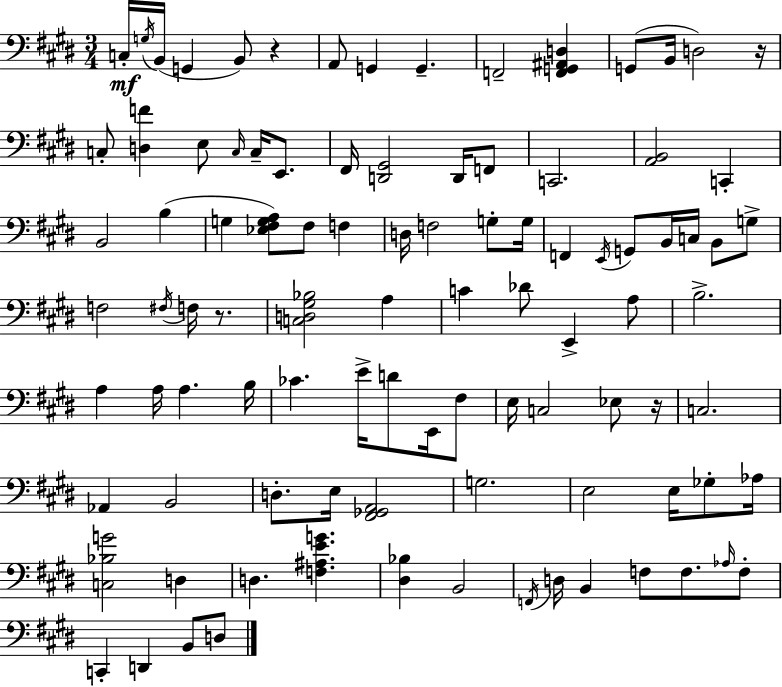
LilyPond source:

{
  \clef bass
  \numericTimeSignature
  \time 3/4
  \key e \major
  c16-.\mf \acciaccatura { g16 } b,16( g,4 b,8) r4 | a,8 g,4 g,4.-- | f,2-- <f, g, ais, d>4 | g,8( b,16 d2) r16 | \break c8-. <d f'>4 e8 \grace { c16 } c16-- e,8. | fis,16 <d, gis,>2 d,16 f,8 | c,2. | <a, b,>2 c,4-. | \break b,2 b4( | g4 <ees fis g a>8) fis8 f4 | d16 f2 g8-. g16 | f,4 \acciaccatura { e,16 } g,8 b,16 c16 b,8 g8-> | \break f2 \acciaccatura { fis16 } f16 r8. | <c d gis bes>2 a4 | c'4 des'8 e,4-> a8 | b2.-> | \break a4 a16 a4. b16 | ces'4. e'16-> d'8 e,16 fis8 | e16 c2 ees8 r16 | c2. | \break aes,4 b,2 | d8.-. e16 <fis, ges, a,>2 | g2. | e2 e16 ges8-. aes16 | \break <c bes g'>2 d4 | d4. <f ais e' g'>4. | <dis bes>4 b,2 | \acciaccatura { f,16 } d16 b,4 f8 f8. \grace { aes16 } f8-. | \break c,4-. d,4 b,8 d8 | \bar "|."
}